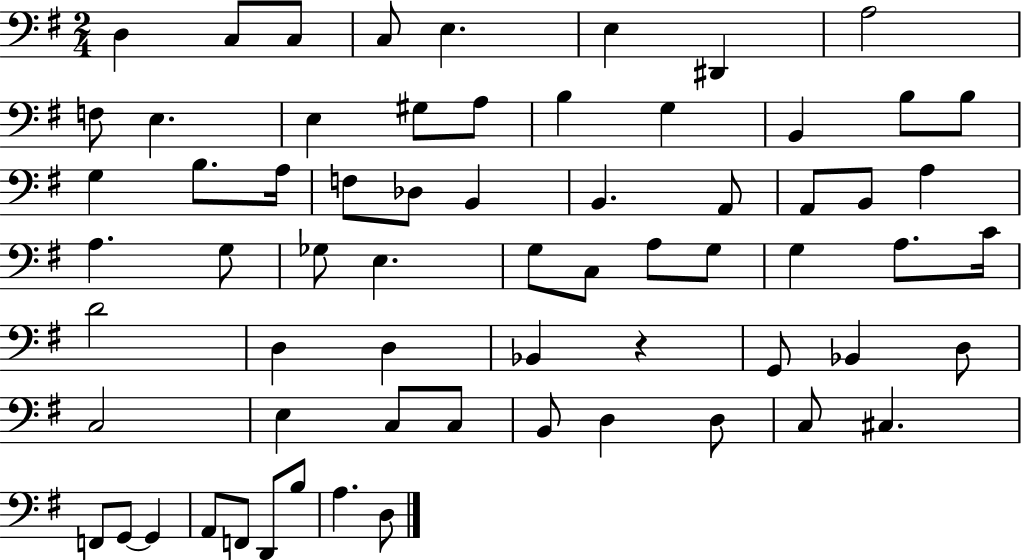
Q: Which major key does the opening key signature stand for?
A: G major